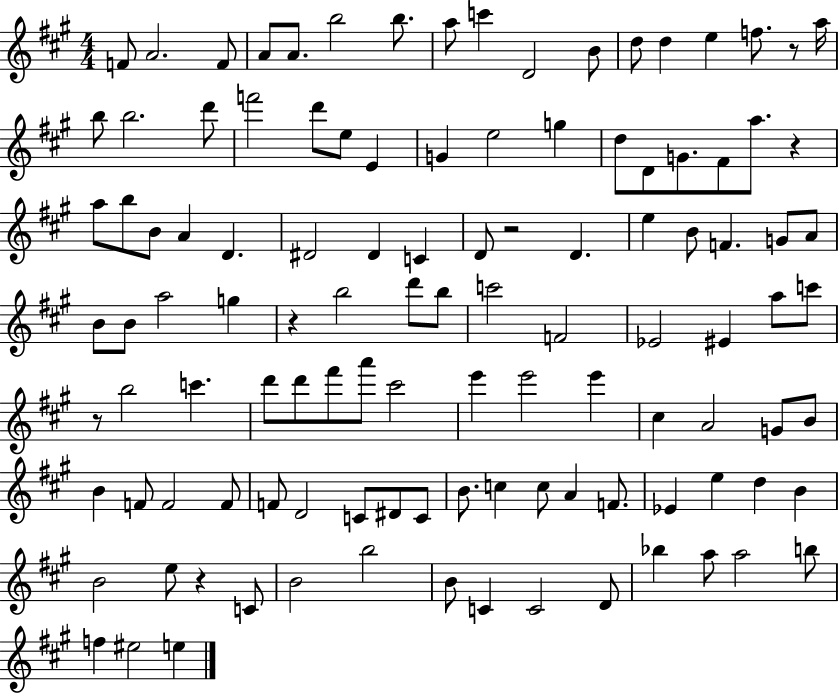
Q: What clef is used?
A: treble